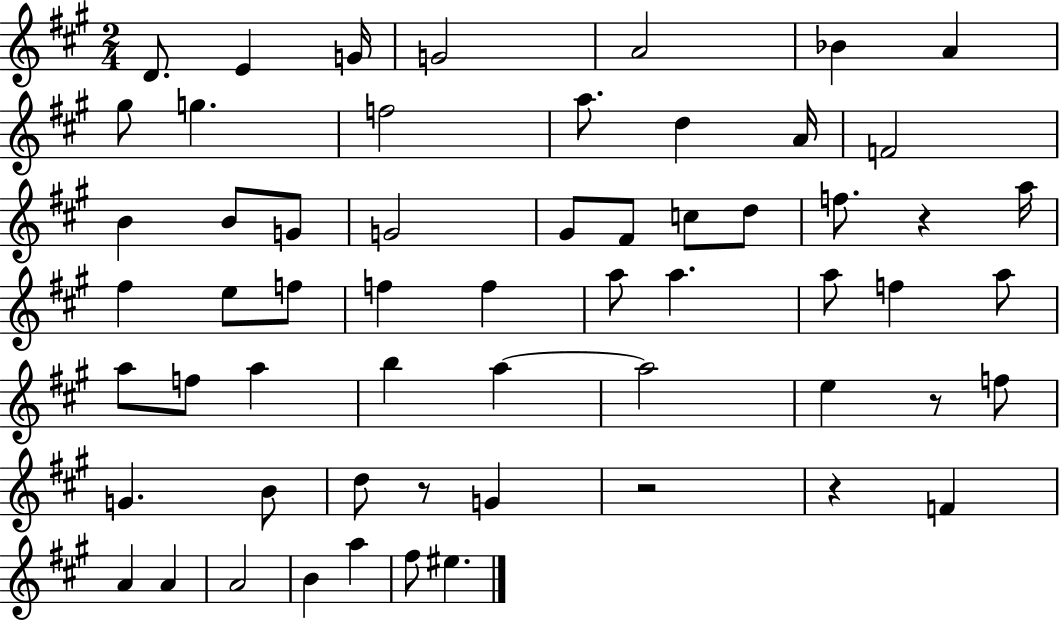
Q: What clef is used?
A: treble